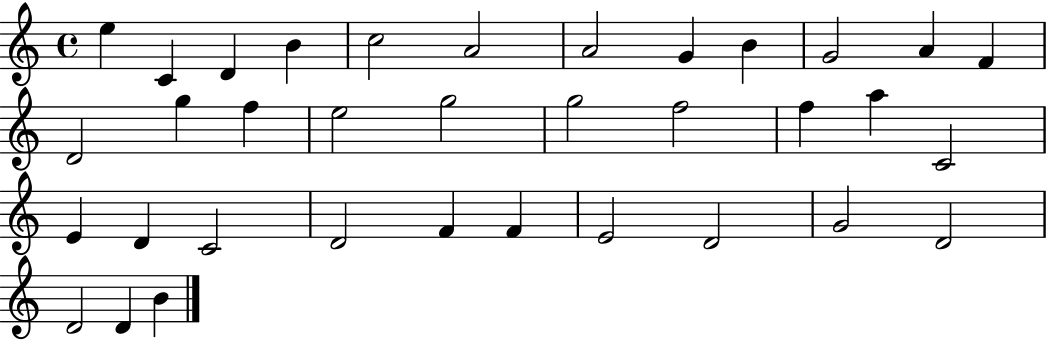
X:1
T:
M:C
L:1/8
K:C
e2 C2 D2 B2 | c4 A4 | A4 G2 B2 | G4 A2 F2 |
D4 g2 f2 | e4 g4 | g4 f4 | f2 a2 C4 |
E2 D2 C4 | D4 F2 F2 | E4 D4 | G4 D4 |
D4 D2 B2 |]